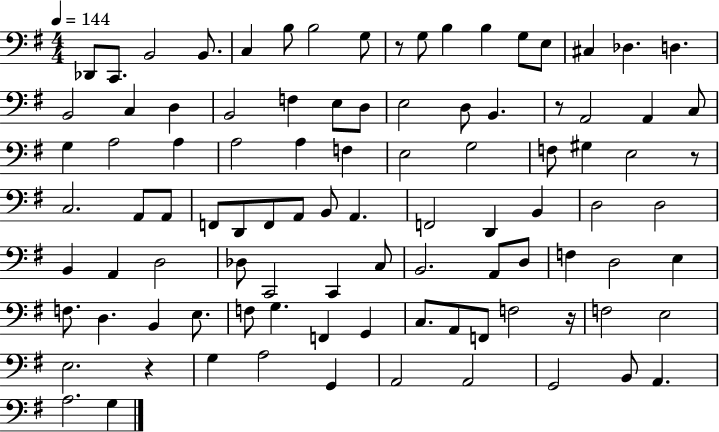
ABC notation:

X:1
T:
M:4/4
L:1/8
Q:1/4=144
K:G clef=bass
_D,, C,,3/2 B,,4 B,,3/2 | C,2 B, B,4 G, | z G, B,2 B,2 G, E, | ^C,2 _D,3 =D,3 |
B,,4 C,2 D,2 | B,,4 =F,2 E, D, | E,4 D, B,,3 | z A,,4 A,,2 C, |
G,2 A,4 A,2 | A,4 A,2 =F,2 | E,4 G,4 | =F, ^G,2 E,4 z |
C,6 A,, A,, | =F,, D,, =F,, A,, B,, A,,3 | =F,,4 D,,2 B,,2 | D,4 D,4 |
B,,2 A,,2 D,4 | _D, C,,4 C,,2 C, | B,,6 A,, D, | =F,2 D,4 E,2 |
=F,3/2 D,3 B,,2 E,3/2 | =F, G,3 =F,,2 G,,2 | C,3/2 A,, =F,, =F,4 z/2 | =F,4 E,4 |
E,6 z2 | G,2 A,4 G,,2 | A,,4 A,,4 | G,,4 B,, A,,3 |
A,6 G,2 |]